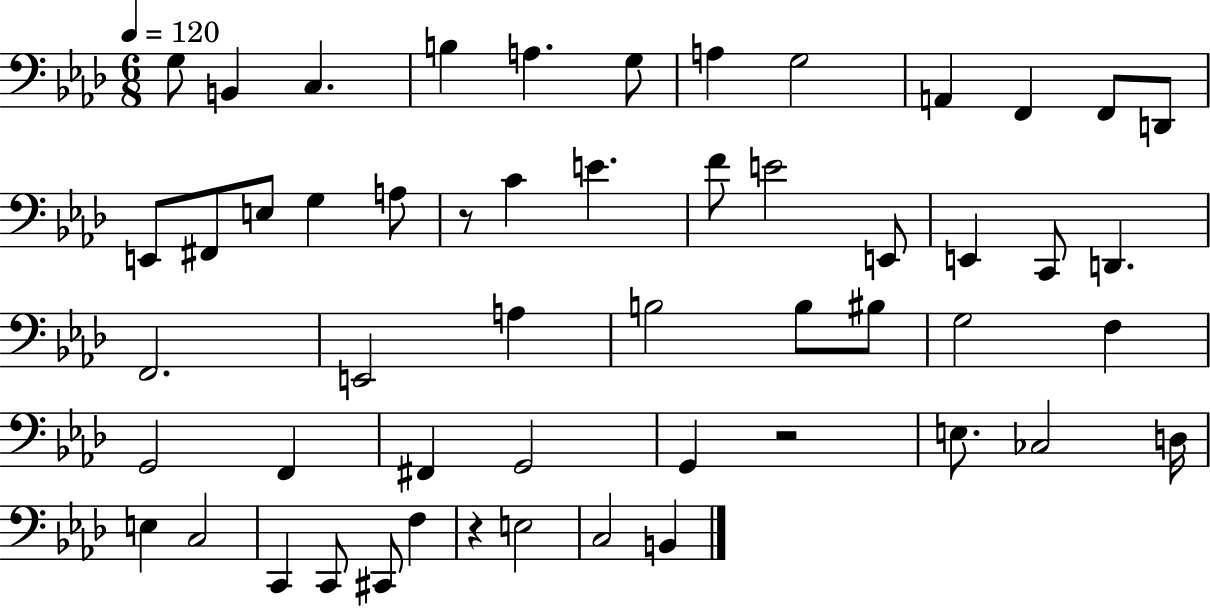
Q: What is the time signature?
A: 6/8